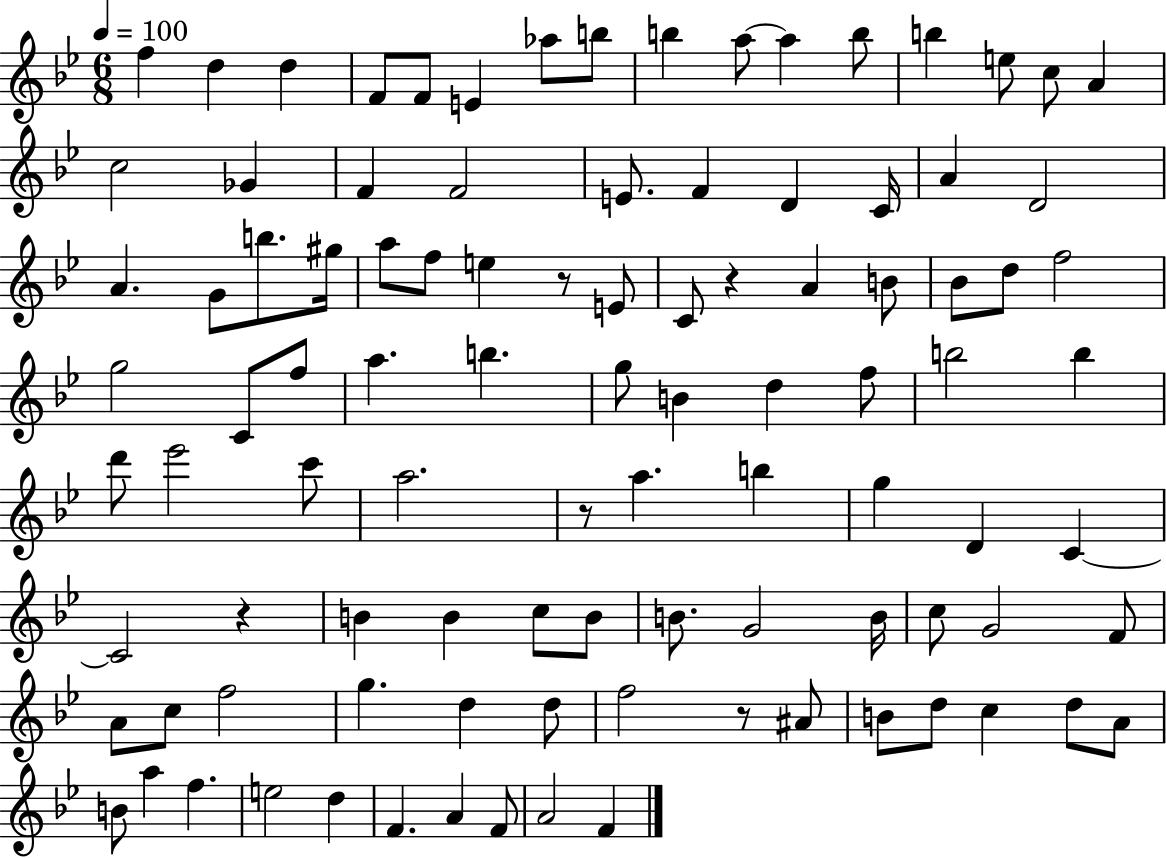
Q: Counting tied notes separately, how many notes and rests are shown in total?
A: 99